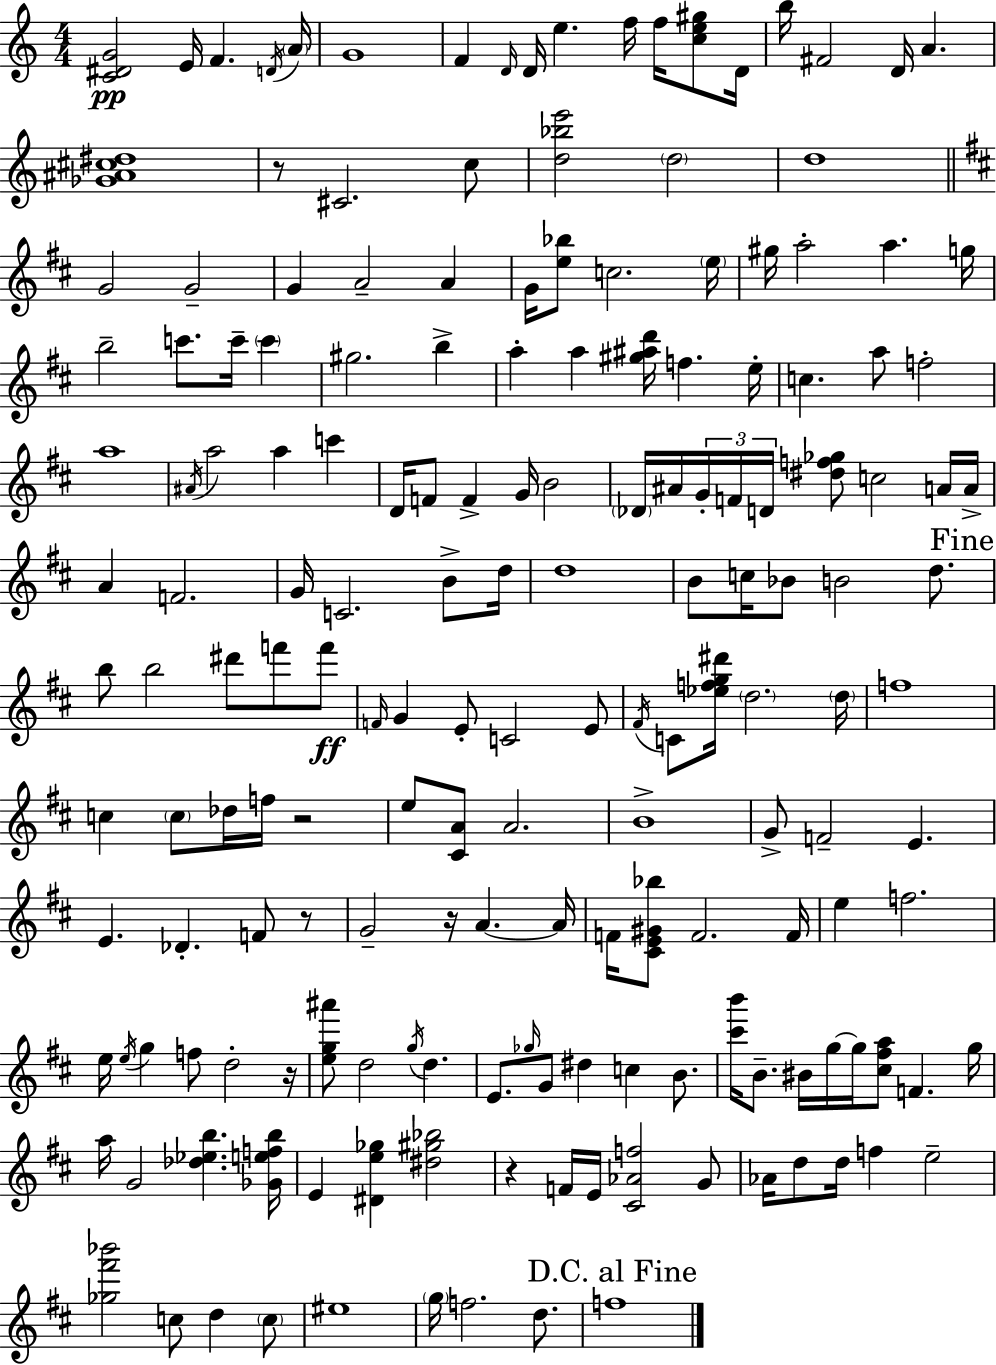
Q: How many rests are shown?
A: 6